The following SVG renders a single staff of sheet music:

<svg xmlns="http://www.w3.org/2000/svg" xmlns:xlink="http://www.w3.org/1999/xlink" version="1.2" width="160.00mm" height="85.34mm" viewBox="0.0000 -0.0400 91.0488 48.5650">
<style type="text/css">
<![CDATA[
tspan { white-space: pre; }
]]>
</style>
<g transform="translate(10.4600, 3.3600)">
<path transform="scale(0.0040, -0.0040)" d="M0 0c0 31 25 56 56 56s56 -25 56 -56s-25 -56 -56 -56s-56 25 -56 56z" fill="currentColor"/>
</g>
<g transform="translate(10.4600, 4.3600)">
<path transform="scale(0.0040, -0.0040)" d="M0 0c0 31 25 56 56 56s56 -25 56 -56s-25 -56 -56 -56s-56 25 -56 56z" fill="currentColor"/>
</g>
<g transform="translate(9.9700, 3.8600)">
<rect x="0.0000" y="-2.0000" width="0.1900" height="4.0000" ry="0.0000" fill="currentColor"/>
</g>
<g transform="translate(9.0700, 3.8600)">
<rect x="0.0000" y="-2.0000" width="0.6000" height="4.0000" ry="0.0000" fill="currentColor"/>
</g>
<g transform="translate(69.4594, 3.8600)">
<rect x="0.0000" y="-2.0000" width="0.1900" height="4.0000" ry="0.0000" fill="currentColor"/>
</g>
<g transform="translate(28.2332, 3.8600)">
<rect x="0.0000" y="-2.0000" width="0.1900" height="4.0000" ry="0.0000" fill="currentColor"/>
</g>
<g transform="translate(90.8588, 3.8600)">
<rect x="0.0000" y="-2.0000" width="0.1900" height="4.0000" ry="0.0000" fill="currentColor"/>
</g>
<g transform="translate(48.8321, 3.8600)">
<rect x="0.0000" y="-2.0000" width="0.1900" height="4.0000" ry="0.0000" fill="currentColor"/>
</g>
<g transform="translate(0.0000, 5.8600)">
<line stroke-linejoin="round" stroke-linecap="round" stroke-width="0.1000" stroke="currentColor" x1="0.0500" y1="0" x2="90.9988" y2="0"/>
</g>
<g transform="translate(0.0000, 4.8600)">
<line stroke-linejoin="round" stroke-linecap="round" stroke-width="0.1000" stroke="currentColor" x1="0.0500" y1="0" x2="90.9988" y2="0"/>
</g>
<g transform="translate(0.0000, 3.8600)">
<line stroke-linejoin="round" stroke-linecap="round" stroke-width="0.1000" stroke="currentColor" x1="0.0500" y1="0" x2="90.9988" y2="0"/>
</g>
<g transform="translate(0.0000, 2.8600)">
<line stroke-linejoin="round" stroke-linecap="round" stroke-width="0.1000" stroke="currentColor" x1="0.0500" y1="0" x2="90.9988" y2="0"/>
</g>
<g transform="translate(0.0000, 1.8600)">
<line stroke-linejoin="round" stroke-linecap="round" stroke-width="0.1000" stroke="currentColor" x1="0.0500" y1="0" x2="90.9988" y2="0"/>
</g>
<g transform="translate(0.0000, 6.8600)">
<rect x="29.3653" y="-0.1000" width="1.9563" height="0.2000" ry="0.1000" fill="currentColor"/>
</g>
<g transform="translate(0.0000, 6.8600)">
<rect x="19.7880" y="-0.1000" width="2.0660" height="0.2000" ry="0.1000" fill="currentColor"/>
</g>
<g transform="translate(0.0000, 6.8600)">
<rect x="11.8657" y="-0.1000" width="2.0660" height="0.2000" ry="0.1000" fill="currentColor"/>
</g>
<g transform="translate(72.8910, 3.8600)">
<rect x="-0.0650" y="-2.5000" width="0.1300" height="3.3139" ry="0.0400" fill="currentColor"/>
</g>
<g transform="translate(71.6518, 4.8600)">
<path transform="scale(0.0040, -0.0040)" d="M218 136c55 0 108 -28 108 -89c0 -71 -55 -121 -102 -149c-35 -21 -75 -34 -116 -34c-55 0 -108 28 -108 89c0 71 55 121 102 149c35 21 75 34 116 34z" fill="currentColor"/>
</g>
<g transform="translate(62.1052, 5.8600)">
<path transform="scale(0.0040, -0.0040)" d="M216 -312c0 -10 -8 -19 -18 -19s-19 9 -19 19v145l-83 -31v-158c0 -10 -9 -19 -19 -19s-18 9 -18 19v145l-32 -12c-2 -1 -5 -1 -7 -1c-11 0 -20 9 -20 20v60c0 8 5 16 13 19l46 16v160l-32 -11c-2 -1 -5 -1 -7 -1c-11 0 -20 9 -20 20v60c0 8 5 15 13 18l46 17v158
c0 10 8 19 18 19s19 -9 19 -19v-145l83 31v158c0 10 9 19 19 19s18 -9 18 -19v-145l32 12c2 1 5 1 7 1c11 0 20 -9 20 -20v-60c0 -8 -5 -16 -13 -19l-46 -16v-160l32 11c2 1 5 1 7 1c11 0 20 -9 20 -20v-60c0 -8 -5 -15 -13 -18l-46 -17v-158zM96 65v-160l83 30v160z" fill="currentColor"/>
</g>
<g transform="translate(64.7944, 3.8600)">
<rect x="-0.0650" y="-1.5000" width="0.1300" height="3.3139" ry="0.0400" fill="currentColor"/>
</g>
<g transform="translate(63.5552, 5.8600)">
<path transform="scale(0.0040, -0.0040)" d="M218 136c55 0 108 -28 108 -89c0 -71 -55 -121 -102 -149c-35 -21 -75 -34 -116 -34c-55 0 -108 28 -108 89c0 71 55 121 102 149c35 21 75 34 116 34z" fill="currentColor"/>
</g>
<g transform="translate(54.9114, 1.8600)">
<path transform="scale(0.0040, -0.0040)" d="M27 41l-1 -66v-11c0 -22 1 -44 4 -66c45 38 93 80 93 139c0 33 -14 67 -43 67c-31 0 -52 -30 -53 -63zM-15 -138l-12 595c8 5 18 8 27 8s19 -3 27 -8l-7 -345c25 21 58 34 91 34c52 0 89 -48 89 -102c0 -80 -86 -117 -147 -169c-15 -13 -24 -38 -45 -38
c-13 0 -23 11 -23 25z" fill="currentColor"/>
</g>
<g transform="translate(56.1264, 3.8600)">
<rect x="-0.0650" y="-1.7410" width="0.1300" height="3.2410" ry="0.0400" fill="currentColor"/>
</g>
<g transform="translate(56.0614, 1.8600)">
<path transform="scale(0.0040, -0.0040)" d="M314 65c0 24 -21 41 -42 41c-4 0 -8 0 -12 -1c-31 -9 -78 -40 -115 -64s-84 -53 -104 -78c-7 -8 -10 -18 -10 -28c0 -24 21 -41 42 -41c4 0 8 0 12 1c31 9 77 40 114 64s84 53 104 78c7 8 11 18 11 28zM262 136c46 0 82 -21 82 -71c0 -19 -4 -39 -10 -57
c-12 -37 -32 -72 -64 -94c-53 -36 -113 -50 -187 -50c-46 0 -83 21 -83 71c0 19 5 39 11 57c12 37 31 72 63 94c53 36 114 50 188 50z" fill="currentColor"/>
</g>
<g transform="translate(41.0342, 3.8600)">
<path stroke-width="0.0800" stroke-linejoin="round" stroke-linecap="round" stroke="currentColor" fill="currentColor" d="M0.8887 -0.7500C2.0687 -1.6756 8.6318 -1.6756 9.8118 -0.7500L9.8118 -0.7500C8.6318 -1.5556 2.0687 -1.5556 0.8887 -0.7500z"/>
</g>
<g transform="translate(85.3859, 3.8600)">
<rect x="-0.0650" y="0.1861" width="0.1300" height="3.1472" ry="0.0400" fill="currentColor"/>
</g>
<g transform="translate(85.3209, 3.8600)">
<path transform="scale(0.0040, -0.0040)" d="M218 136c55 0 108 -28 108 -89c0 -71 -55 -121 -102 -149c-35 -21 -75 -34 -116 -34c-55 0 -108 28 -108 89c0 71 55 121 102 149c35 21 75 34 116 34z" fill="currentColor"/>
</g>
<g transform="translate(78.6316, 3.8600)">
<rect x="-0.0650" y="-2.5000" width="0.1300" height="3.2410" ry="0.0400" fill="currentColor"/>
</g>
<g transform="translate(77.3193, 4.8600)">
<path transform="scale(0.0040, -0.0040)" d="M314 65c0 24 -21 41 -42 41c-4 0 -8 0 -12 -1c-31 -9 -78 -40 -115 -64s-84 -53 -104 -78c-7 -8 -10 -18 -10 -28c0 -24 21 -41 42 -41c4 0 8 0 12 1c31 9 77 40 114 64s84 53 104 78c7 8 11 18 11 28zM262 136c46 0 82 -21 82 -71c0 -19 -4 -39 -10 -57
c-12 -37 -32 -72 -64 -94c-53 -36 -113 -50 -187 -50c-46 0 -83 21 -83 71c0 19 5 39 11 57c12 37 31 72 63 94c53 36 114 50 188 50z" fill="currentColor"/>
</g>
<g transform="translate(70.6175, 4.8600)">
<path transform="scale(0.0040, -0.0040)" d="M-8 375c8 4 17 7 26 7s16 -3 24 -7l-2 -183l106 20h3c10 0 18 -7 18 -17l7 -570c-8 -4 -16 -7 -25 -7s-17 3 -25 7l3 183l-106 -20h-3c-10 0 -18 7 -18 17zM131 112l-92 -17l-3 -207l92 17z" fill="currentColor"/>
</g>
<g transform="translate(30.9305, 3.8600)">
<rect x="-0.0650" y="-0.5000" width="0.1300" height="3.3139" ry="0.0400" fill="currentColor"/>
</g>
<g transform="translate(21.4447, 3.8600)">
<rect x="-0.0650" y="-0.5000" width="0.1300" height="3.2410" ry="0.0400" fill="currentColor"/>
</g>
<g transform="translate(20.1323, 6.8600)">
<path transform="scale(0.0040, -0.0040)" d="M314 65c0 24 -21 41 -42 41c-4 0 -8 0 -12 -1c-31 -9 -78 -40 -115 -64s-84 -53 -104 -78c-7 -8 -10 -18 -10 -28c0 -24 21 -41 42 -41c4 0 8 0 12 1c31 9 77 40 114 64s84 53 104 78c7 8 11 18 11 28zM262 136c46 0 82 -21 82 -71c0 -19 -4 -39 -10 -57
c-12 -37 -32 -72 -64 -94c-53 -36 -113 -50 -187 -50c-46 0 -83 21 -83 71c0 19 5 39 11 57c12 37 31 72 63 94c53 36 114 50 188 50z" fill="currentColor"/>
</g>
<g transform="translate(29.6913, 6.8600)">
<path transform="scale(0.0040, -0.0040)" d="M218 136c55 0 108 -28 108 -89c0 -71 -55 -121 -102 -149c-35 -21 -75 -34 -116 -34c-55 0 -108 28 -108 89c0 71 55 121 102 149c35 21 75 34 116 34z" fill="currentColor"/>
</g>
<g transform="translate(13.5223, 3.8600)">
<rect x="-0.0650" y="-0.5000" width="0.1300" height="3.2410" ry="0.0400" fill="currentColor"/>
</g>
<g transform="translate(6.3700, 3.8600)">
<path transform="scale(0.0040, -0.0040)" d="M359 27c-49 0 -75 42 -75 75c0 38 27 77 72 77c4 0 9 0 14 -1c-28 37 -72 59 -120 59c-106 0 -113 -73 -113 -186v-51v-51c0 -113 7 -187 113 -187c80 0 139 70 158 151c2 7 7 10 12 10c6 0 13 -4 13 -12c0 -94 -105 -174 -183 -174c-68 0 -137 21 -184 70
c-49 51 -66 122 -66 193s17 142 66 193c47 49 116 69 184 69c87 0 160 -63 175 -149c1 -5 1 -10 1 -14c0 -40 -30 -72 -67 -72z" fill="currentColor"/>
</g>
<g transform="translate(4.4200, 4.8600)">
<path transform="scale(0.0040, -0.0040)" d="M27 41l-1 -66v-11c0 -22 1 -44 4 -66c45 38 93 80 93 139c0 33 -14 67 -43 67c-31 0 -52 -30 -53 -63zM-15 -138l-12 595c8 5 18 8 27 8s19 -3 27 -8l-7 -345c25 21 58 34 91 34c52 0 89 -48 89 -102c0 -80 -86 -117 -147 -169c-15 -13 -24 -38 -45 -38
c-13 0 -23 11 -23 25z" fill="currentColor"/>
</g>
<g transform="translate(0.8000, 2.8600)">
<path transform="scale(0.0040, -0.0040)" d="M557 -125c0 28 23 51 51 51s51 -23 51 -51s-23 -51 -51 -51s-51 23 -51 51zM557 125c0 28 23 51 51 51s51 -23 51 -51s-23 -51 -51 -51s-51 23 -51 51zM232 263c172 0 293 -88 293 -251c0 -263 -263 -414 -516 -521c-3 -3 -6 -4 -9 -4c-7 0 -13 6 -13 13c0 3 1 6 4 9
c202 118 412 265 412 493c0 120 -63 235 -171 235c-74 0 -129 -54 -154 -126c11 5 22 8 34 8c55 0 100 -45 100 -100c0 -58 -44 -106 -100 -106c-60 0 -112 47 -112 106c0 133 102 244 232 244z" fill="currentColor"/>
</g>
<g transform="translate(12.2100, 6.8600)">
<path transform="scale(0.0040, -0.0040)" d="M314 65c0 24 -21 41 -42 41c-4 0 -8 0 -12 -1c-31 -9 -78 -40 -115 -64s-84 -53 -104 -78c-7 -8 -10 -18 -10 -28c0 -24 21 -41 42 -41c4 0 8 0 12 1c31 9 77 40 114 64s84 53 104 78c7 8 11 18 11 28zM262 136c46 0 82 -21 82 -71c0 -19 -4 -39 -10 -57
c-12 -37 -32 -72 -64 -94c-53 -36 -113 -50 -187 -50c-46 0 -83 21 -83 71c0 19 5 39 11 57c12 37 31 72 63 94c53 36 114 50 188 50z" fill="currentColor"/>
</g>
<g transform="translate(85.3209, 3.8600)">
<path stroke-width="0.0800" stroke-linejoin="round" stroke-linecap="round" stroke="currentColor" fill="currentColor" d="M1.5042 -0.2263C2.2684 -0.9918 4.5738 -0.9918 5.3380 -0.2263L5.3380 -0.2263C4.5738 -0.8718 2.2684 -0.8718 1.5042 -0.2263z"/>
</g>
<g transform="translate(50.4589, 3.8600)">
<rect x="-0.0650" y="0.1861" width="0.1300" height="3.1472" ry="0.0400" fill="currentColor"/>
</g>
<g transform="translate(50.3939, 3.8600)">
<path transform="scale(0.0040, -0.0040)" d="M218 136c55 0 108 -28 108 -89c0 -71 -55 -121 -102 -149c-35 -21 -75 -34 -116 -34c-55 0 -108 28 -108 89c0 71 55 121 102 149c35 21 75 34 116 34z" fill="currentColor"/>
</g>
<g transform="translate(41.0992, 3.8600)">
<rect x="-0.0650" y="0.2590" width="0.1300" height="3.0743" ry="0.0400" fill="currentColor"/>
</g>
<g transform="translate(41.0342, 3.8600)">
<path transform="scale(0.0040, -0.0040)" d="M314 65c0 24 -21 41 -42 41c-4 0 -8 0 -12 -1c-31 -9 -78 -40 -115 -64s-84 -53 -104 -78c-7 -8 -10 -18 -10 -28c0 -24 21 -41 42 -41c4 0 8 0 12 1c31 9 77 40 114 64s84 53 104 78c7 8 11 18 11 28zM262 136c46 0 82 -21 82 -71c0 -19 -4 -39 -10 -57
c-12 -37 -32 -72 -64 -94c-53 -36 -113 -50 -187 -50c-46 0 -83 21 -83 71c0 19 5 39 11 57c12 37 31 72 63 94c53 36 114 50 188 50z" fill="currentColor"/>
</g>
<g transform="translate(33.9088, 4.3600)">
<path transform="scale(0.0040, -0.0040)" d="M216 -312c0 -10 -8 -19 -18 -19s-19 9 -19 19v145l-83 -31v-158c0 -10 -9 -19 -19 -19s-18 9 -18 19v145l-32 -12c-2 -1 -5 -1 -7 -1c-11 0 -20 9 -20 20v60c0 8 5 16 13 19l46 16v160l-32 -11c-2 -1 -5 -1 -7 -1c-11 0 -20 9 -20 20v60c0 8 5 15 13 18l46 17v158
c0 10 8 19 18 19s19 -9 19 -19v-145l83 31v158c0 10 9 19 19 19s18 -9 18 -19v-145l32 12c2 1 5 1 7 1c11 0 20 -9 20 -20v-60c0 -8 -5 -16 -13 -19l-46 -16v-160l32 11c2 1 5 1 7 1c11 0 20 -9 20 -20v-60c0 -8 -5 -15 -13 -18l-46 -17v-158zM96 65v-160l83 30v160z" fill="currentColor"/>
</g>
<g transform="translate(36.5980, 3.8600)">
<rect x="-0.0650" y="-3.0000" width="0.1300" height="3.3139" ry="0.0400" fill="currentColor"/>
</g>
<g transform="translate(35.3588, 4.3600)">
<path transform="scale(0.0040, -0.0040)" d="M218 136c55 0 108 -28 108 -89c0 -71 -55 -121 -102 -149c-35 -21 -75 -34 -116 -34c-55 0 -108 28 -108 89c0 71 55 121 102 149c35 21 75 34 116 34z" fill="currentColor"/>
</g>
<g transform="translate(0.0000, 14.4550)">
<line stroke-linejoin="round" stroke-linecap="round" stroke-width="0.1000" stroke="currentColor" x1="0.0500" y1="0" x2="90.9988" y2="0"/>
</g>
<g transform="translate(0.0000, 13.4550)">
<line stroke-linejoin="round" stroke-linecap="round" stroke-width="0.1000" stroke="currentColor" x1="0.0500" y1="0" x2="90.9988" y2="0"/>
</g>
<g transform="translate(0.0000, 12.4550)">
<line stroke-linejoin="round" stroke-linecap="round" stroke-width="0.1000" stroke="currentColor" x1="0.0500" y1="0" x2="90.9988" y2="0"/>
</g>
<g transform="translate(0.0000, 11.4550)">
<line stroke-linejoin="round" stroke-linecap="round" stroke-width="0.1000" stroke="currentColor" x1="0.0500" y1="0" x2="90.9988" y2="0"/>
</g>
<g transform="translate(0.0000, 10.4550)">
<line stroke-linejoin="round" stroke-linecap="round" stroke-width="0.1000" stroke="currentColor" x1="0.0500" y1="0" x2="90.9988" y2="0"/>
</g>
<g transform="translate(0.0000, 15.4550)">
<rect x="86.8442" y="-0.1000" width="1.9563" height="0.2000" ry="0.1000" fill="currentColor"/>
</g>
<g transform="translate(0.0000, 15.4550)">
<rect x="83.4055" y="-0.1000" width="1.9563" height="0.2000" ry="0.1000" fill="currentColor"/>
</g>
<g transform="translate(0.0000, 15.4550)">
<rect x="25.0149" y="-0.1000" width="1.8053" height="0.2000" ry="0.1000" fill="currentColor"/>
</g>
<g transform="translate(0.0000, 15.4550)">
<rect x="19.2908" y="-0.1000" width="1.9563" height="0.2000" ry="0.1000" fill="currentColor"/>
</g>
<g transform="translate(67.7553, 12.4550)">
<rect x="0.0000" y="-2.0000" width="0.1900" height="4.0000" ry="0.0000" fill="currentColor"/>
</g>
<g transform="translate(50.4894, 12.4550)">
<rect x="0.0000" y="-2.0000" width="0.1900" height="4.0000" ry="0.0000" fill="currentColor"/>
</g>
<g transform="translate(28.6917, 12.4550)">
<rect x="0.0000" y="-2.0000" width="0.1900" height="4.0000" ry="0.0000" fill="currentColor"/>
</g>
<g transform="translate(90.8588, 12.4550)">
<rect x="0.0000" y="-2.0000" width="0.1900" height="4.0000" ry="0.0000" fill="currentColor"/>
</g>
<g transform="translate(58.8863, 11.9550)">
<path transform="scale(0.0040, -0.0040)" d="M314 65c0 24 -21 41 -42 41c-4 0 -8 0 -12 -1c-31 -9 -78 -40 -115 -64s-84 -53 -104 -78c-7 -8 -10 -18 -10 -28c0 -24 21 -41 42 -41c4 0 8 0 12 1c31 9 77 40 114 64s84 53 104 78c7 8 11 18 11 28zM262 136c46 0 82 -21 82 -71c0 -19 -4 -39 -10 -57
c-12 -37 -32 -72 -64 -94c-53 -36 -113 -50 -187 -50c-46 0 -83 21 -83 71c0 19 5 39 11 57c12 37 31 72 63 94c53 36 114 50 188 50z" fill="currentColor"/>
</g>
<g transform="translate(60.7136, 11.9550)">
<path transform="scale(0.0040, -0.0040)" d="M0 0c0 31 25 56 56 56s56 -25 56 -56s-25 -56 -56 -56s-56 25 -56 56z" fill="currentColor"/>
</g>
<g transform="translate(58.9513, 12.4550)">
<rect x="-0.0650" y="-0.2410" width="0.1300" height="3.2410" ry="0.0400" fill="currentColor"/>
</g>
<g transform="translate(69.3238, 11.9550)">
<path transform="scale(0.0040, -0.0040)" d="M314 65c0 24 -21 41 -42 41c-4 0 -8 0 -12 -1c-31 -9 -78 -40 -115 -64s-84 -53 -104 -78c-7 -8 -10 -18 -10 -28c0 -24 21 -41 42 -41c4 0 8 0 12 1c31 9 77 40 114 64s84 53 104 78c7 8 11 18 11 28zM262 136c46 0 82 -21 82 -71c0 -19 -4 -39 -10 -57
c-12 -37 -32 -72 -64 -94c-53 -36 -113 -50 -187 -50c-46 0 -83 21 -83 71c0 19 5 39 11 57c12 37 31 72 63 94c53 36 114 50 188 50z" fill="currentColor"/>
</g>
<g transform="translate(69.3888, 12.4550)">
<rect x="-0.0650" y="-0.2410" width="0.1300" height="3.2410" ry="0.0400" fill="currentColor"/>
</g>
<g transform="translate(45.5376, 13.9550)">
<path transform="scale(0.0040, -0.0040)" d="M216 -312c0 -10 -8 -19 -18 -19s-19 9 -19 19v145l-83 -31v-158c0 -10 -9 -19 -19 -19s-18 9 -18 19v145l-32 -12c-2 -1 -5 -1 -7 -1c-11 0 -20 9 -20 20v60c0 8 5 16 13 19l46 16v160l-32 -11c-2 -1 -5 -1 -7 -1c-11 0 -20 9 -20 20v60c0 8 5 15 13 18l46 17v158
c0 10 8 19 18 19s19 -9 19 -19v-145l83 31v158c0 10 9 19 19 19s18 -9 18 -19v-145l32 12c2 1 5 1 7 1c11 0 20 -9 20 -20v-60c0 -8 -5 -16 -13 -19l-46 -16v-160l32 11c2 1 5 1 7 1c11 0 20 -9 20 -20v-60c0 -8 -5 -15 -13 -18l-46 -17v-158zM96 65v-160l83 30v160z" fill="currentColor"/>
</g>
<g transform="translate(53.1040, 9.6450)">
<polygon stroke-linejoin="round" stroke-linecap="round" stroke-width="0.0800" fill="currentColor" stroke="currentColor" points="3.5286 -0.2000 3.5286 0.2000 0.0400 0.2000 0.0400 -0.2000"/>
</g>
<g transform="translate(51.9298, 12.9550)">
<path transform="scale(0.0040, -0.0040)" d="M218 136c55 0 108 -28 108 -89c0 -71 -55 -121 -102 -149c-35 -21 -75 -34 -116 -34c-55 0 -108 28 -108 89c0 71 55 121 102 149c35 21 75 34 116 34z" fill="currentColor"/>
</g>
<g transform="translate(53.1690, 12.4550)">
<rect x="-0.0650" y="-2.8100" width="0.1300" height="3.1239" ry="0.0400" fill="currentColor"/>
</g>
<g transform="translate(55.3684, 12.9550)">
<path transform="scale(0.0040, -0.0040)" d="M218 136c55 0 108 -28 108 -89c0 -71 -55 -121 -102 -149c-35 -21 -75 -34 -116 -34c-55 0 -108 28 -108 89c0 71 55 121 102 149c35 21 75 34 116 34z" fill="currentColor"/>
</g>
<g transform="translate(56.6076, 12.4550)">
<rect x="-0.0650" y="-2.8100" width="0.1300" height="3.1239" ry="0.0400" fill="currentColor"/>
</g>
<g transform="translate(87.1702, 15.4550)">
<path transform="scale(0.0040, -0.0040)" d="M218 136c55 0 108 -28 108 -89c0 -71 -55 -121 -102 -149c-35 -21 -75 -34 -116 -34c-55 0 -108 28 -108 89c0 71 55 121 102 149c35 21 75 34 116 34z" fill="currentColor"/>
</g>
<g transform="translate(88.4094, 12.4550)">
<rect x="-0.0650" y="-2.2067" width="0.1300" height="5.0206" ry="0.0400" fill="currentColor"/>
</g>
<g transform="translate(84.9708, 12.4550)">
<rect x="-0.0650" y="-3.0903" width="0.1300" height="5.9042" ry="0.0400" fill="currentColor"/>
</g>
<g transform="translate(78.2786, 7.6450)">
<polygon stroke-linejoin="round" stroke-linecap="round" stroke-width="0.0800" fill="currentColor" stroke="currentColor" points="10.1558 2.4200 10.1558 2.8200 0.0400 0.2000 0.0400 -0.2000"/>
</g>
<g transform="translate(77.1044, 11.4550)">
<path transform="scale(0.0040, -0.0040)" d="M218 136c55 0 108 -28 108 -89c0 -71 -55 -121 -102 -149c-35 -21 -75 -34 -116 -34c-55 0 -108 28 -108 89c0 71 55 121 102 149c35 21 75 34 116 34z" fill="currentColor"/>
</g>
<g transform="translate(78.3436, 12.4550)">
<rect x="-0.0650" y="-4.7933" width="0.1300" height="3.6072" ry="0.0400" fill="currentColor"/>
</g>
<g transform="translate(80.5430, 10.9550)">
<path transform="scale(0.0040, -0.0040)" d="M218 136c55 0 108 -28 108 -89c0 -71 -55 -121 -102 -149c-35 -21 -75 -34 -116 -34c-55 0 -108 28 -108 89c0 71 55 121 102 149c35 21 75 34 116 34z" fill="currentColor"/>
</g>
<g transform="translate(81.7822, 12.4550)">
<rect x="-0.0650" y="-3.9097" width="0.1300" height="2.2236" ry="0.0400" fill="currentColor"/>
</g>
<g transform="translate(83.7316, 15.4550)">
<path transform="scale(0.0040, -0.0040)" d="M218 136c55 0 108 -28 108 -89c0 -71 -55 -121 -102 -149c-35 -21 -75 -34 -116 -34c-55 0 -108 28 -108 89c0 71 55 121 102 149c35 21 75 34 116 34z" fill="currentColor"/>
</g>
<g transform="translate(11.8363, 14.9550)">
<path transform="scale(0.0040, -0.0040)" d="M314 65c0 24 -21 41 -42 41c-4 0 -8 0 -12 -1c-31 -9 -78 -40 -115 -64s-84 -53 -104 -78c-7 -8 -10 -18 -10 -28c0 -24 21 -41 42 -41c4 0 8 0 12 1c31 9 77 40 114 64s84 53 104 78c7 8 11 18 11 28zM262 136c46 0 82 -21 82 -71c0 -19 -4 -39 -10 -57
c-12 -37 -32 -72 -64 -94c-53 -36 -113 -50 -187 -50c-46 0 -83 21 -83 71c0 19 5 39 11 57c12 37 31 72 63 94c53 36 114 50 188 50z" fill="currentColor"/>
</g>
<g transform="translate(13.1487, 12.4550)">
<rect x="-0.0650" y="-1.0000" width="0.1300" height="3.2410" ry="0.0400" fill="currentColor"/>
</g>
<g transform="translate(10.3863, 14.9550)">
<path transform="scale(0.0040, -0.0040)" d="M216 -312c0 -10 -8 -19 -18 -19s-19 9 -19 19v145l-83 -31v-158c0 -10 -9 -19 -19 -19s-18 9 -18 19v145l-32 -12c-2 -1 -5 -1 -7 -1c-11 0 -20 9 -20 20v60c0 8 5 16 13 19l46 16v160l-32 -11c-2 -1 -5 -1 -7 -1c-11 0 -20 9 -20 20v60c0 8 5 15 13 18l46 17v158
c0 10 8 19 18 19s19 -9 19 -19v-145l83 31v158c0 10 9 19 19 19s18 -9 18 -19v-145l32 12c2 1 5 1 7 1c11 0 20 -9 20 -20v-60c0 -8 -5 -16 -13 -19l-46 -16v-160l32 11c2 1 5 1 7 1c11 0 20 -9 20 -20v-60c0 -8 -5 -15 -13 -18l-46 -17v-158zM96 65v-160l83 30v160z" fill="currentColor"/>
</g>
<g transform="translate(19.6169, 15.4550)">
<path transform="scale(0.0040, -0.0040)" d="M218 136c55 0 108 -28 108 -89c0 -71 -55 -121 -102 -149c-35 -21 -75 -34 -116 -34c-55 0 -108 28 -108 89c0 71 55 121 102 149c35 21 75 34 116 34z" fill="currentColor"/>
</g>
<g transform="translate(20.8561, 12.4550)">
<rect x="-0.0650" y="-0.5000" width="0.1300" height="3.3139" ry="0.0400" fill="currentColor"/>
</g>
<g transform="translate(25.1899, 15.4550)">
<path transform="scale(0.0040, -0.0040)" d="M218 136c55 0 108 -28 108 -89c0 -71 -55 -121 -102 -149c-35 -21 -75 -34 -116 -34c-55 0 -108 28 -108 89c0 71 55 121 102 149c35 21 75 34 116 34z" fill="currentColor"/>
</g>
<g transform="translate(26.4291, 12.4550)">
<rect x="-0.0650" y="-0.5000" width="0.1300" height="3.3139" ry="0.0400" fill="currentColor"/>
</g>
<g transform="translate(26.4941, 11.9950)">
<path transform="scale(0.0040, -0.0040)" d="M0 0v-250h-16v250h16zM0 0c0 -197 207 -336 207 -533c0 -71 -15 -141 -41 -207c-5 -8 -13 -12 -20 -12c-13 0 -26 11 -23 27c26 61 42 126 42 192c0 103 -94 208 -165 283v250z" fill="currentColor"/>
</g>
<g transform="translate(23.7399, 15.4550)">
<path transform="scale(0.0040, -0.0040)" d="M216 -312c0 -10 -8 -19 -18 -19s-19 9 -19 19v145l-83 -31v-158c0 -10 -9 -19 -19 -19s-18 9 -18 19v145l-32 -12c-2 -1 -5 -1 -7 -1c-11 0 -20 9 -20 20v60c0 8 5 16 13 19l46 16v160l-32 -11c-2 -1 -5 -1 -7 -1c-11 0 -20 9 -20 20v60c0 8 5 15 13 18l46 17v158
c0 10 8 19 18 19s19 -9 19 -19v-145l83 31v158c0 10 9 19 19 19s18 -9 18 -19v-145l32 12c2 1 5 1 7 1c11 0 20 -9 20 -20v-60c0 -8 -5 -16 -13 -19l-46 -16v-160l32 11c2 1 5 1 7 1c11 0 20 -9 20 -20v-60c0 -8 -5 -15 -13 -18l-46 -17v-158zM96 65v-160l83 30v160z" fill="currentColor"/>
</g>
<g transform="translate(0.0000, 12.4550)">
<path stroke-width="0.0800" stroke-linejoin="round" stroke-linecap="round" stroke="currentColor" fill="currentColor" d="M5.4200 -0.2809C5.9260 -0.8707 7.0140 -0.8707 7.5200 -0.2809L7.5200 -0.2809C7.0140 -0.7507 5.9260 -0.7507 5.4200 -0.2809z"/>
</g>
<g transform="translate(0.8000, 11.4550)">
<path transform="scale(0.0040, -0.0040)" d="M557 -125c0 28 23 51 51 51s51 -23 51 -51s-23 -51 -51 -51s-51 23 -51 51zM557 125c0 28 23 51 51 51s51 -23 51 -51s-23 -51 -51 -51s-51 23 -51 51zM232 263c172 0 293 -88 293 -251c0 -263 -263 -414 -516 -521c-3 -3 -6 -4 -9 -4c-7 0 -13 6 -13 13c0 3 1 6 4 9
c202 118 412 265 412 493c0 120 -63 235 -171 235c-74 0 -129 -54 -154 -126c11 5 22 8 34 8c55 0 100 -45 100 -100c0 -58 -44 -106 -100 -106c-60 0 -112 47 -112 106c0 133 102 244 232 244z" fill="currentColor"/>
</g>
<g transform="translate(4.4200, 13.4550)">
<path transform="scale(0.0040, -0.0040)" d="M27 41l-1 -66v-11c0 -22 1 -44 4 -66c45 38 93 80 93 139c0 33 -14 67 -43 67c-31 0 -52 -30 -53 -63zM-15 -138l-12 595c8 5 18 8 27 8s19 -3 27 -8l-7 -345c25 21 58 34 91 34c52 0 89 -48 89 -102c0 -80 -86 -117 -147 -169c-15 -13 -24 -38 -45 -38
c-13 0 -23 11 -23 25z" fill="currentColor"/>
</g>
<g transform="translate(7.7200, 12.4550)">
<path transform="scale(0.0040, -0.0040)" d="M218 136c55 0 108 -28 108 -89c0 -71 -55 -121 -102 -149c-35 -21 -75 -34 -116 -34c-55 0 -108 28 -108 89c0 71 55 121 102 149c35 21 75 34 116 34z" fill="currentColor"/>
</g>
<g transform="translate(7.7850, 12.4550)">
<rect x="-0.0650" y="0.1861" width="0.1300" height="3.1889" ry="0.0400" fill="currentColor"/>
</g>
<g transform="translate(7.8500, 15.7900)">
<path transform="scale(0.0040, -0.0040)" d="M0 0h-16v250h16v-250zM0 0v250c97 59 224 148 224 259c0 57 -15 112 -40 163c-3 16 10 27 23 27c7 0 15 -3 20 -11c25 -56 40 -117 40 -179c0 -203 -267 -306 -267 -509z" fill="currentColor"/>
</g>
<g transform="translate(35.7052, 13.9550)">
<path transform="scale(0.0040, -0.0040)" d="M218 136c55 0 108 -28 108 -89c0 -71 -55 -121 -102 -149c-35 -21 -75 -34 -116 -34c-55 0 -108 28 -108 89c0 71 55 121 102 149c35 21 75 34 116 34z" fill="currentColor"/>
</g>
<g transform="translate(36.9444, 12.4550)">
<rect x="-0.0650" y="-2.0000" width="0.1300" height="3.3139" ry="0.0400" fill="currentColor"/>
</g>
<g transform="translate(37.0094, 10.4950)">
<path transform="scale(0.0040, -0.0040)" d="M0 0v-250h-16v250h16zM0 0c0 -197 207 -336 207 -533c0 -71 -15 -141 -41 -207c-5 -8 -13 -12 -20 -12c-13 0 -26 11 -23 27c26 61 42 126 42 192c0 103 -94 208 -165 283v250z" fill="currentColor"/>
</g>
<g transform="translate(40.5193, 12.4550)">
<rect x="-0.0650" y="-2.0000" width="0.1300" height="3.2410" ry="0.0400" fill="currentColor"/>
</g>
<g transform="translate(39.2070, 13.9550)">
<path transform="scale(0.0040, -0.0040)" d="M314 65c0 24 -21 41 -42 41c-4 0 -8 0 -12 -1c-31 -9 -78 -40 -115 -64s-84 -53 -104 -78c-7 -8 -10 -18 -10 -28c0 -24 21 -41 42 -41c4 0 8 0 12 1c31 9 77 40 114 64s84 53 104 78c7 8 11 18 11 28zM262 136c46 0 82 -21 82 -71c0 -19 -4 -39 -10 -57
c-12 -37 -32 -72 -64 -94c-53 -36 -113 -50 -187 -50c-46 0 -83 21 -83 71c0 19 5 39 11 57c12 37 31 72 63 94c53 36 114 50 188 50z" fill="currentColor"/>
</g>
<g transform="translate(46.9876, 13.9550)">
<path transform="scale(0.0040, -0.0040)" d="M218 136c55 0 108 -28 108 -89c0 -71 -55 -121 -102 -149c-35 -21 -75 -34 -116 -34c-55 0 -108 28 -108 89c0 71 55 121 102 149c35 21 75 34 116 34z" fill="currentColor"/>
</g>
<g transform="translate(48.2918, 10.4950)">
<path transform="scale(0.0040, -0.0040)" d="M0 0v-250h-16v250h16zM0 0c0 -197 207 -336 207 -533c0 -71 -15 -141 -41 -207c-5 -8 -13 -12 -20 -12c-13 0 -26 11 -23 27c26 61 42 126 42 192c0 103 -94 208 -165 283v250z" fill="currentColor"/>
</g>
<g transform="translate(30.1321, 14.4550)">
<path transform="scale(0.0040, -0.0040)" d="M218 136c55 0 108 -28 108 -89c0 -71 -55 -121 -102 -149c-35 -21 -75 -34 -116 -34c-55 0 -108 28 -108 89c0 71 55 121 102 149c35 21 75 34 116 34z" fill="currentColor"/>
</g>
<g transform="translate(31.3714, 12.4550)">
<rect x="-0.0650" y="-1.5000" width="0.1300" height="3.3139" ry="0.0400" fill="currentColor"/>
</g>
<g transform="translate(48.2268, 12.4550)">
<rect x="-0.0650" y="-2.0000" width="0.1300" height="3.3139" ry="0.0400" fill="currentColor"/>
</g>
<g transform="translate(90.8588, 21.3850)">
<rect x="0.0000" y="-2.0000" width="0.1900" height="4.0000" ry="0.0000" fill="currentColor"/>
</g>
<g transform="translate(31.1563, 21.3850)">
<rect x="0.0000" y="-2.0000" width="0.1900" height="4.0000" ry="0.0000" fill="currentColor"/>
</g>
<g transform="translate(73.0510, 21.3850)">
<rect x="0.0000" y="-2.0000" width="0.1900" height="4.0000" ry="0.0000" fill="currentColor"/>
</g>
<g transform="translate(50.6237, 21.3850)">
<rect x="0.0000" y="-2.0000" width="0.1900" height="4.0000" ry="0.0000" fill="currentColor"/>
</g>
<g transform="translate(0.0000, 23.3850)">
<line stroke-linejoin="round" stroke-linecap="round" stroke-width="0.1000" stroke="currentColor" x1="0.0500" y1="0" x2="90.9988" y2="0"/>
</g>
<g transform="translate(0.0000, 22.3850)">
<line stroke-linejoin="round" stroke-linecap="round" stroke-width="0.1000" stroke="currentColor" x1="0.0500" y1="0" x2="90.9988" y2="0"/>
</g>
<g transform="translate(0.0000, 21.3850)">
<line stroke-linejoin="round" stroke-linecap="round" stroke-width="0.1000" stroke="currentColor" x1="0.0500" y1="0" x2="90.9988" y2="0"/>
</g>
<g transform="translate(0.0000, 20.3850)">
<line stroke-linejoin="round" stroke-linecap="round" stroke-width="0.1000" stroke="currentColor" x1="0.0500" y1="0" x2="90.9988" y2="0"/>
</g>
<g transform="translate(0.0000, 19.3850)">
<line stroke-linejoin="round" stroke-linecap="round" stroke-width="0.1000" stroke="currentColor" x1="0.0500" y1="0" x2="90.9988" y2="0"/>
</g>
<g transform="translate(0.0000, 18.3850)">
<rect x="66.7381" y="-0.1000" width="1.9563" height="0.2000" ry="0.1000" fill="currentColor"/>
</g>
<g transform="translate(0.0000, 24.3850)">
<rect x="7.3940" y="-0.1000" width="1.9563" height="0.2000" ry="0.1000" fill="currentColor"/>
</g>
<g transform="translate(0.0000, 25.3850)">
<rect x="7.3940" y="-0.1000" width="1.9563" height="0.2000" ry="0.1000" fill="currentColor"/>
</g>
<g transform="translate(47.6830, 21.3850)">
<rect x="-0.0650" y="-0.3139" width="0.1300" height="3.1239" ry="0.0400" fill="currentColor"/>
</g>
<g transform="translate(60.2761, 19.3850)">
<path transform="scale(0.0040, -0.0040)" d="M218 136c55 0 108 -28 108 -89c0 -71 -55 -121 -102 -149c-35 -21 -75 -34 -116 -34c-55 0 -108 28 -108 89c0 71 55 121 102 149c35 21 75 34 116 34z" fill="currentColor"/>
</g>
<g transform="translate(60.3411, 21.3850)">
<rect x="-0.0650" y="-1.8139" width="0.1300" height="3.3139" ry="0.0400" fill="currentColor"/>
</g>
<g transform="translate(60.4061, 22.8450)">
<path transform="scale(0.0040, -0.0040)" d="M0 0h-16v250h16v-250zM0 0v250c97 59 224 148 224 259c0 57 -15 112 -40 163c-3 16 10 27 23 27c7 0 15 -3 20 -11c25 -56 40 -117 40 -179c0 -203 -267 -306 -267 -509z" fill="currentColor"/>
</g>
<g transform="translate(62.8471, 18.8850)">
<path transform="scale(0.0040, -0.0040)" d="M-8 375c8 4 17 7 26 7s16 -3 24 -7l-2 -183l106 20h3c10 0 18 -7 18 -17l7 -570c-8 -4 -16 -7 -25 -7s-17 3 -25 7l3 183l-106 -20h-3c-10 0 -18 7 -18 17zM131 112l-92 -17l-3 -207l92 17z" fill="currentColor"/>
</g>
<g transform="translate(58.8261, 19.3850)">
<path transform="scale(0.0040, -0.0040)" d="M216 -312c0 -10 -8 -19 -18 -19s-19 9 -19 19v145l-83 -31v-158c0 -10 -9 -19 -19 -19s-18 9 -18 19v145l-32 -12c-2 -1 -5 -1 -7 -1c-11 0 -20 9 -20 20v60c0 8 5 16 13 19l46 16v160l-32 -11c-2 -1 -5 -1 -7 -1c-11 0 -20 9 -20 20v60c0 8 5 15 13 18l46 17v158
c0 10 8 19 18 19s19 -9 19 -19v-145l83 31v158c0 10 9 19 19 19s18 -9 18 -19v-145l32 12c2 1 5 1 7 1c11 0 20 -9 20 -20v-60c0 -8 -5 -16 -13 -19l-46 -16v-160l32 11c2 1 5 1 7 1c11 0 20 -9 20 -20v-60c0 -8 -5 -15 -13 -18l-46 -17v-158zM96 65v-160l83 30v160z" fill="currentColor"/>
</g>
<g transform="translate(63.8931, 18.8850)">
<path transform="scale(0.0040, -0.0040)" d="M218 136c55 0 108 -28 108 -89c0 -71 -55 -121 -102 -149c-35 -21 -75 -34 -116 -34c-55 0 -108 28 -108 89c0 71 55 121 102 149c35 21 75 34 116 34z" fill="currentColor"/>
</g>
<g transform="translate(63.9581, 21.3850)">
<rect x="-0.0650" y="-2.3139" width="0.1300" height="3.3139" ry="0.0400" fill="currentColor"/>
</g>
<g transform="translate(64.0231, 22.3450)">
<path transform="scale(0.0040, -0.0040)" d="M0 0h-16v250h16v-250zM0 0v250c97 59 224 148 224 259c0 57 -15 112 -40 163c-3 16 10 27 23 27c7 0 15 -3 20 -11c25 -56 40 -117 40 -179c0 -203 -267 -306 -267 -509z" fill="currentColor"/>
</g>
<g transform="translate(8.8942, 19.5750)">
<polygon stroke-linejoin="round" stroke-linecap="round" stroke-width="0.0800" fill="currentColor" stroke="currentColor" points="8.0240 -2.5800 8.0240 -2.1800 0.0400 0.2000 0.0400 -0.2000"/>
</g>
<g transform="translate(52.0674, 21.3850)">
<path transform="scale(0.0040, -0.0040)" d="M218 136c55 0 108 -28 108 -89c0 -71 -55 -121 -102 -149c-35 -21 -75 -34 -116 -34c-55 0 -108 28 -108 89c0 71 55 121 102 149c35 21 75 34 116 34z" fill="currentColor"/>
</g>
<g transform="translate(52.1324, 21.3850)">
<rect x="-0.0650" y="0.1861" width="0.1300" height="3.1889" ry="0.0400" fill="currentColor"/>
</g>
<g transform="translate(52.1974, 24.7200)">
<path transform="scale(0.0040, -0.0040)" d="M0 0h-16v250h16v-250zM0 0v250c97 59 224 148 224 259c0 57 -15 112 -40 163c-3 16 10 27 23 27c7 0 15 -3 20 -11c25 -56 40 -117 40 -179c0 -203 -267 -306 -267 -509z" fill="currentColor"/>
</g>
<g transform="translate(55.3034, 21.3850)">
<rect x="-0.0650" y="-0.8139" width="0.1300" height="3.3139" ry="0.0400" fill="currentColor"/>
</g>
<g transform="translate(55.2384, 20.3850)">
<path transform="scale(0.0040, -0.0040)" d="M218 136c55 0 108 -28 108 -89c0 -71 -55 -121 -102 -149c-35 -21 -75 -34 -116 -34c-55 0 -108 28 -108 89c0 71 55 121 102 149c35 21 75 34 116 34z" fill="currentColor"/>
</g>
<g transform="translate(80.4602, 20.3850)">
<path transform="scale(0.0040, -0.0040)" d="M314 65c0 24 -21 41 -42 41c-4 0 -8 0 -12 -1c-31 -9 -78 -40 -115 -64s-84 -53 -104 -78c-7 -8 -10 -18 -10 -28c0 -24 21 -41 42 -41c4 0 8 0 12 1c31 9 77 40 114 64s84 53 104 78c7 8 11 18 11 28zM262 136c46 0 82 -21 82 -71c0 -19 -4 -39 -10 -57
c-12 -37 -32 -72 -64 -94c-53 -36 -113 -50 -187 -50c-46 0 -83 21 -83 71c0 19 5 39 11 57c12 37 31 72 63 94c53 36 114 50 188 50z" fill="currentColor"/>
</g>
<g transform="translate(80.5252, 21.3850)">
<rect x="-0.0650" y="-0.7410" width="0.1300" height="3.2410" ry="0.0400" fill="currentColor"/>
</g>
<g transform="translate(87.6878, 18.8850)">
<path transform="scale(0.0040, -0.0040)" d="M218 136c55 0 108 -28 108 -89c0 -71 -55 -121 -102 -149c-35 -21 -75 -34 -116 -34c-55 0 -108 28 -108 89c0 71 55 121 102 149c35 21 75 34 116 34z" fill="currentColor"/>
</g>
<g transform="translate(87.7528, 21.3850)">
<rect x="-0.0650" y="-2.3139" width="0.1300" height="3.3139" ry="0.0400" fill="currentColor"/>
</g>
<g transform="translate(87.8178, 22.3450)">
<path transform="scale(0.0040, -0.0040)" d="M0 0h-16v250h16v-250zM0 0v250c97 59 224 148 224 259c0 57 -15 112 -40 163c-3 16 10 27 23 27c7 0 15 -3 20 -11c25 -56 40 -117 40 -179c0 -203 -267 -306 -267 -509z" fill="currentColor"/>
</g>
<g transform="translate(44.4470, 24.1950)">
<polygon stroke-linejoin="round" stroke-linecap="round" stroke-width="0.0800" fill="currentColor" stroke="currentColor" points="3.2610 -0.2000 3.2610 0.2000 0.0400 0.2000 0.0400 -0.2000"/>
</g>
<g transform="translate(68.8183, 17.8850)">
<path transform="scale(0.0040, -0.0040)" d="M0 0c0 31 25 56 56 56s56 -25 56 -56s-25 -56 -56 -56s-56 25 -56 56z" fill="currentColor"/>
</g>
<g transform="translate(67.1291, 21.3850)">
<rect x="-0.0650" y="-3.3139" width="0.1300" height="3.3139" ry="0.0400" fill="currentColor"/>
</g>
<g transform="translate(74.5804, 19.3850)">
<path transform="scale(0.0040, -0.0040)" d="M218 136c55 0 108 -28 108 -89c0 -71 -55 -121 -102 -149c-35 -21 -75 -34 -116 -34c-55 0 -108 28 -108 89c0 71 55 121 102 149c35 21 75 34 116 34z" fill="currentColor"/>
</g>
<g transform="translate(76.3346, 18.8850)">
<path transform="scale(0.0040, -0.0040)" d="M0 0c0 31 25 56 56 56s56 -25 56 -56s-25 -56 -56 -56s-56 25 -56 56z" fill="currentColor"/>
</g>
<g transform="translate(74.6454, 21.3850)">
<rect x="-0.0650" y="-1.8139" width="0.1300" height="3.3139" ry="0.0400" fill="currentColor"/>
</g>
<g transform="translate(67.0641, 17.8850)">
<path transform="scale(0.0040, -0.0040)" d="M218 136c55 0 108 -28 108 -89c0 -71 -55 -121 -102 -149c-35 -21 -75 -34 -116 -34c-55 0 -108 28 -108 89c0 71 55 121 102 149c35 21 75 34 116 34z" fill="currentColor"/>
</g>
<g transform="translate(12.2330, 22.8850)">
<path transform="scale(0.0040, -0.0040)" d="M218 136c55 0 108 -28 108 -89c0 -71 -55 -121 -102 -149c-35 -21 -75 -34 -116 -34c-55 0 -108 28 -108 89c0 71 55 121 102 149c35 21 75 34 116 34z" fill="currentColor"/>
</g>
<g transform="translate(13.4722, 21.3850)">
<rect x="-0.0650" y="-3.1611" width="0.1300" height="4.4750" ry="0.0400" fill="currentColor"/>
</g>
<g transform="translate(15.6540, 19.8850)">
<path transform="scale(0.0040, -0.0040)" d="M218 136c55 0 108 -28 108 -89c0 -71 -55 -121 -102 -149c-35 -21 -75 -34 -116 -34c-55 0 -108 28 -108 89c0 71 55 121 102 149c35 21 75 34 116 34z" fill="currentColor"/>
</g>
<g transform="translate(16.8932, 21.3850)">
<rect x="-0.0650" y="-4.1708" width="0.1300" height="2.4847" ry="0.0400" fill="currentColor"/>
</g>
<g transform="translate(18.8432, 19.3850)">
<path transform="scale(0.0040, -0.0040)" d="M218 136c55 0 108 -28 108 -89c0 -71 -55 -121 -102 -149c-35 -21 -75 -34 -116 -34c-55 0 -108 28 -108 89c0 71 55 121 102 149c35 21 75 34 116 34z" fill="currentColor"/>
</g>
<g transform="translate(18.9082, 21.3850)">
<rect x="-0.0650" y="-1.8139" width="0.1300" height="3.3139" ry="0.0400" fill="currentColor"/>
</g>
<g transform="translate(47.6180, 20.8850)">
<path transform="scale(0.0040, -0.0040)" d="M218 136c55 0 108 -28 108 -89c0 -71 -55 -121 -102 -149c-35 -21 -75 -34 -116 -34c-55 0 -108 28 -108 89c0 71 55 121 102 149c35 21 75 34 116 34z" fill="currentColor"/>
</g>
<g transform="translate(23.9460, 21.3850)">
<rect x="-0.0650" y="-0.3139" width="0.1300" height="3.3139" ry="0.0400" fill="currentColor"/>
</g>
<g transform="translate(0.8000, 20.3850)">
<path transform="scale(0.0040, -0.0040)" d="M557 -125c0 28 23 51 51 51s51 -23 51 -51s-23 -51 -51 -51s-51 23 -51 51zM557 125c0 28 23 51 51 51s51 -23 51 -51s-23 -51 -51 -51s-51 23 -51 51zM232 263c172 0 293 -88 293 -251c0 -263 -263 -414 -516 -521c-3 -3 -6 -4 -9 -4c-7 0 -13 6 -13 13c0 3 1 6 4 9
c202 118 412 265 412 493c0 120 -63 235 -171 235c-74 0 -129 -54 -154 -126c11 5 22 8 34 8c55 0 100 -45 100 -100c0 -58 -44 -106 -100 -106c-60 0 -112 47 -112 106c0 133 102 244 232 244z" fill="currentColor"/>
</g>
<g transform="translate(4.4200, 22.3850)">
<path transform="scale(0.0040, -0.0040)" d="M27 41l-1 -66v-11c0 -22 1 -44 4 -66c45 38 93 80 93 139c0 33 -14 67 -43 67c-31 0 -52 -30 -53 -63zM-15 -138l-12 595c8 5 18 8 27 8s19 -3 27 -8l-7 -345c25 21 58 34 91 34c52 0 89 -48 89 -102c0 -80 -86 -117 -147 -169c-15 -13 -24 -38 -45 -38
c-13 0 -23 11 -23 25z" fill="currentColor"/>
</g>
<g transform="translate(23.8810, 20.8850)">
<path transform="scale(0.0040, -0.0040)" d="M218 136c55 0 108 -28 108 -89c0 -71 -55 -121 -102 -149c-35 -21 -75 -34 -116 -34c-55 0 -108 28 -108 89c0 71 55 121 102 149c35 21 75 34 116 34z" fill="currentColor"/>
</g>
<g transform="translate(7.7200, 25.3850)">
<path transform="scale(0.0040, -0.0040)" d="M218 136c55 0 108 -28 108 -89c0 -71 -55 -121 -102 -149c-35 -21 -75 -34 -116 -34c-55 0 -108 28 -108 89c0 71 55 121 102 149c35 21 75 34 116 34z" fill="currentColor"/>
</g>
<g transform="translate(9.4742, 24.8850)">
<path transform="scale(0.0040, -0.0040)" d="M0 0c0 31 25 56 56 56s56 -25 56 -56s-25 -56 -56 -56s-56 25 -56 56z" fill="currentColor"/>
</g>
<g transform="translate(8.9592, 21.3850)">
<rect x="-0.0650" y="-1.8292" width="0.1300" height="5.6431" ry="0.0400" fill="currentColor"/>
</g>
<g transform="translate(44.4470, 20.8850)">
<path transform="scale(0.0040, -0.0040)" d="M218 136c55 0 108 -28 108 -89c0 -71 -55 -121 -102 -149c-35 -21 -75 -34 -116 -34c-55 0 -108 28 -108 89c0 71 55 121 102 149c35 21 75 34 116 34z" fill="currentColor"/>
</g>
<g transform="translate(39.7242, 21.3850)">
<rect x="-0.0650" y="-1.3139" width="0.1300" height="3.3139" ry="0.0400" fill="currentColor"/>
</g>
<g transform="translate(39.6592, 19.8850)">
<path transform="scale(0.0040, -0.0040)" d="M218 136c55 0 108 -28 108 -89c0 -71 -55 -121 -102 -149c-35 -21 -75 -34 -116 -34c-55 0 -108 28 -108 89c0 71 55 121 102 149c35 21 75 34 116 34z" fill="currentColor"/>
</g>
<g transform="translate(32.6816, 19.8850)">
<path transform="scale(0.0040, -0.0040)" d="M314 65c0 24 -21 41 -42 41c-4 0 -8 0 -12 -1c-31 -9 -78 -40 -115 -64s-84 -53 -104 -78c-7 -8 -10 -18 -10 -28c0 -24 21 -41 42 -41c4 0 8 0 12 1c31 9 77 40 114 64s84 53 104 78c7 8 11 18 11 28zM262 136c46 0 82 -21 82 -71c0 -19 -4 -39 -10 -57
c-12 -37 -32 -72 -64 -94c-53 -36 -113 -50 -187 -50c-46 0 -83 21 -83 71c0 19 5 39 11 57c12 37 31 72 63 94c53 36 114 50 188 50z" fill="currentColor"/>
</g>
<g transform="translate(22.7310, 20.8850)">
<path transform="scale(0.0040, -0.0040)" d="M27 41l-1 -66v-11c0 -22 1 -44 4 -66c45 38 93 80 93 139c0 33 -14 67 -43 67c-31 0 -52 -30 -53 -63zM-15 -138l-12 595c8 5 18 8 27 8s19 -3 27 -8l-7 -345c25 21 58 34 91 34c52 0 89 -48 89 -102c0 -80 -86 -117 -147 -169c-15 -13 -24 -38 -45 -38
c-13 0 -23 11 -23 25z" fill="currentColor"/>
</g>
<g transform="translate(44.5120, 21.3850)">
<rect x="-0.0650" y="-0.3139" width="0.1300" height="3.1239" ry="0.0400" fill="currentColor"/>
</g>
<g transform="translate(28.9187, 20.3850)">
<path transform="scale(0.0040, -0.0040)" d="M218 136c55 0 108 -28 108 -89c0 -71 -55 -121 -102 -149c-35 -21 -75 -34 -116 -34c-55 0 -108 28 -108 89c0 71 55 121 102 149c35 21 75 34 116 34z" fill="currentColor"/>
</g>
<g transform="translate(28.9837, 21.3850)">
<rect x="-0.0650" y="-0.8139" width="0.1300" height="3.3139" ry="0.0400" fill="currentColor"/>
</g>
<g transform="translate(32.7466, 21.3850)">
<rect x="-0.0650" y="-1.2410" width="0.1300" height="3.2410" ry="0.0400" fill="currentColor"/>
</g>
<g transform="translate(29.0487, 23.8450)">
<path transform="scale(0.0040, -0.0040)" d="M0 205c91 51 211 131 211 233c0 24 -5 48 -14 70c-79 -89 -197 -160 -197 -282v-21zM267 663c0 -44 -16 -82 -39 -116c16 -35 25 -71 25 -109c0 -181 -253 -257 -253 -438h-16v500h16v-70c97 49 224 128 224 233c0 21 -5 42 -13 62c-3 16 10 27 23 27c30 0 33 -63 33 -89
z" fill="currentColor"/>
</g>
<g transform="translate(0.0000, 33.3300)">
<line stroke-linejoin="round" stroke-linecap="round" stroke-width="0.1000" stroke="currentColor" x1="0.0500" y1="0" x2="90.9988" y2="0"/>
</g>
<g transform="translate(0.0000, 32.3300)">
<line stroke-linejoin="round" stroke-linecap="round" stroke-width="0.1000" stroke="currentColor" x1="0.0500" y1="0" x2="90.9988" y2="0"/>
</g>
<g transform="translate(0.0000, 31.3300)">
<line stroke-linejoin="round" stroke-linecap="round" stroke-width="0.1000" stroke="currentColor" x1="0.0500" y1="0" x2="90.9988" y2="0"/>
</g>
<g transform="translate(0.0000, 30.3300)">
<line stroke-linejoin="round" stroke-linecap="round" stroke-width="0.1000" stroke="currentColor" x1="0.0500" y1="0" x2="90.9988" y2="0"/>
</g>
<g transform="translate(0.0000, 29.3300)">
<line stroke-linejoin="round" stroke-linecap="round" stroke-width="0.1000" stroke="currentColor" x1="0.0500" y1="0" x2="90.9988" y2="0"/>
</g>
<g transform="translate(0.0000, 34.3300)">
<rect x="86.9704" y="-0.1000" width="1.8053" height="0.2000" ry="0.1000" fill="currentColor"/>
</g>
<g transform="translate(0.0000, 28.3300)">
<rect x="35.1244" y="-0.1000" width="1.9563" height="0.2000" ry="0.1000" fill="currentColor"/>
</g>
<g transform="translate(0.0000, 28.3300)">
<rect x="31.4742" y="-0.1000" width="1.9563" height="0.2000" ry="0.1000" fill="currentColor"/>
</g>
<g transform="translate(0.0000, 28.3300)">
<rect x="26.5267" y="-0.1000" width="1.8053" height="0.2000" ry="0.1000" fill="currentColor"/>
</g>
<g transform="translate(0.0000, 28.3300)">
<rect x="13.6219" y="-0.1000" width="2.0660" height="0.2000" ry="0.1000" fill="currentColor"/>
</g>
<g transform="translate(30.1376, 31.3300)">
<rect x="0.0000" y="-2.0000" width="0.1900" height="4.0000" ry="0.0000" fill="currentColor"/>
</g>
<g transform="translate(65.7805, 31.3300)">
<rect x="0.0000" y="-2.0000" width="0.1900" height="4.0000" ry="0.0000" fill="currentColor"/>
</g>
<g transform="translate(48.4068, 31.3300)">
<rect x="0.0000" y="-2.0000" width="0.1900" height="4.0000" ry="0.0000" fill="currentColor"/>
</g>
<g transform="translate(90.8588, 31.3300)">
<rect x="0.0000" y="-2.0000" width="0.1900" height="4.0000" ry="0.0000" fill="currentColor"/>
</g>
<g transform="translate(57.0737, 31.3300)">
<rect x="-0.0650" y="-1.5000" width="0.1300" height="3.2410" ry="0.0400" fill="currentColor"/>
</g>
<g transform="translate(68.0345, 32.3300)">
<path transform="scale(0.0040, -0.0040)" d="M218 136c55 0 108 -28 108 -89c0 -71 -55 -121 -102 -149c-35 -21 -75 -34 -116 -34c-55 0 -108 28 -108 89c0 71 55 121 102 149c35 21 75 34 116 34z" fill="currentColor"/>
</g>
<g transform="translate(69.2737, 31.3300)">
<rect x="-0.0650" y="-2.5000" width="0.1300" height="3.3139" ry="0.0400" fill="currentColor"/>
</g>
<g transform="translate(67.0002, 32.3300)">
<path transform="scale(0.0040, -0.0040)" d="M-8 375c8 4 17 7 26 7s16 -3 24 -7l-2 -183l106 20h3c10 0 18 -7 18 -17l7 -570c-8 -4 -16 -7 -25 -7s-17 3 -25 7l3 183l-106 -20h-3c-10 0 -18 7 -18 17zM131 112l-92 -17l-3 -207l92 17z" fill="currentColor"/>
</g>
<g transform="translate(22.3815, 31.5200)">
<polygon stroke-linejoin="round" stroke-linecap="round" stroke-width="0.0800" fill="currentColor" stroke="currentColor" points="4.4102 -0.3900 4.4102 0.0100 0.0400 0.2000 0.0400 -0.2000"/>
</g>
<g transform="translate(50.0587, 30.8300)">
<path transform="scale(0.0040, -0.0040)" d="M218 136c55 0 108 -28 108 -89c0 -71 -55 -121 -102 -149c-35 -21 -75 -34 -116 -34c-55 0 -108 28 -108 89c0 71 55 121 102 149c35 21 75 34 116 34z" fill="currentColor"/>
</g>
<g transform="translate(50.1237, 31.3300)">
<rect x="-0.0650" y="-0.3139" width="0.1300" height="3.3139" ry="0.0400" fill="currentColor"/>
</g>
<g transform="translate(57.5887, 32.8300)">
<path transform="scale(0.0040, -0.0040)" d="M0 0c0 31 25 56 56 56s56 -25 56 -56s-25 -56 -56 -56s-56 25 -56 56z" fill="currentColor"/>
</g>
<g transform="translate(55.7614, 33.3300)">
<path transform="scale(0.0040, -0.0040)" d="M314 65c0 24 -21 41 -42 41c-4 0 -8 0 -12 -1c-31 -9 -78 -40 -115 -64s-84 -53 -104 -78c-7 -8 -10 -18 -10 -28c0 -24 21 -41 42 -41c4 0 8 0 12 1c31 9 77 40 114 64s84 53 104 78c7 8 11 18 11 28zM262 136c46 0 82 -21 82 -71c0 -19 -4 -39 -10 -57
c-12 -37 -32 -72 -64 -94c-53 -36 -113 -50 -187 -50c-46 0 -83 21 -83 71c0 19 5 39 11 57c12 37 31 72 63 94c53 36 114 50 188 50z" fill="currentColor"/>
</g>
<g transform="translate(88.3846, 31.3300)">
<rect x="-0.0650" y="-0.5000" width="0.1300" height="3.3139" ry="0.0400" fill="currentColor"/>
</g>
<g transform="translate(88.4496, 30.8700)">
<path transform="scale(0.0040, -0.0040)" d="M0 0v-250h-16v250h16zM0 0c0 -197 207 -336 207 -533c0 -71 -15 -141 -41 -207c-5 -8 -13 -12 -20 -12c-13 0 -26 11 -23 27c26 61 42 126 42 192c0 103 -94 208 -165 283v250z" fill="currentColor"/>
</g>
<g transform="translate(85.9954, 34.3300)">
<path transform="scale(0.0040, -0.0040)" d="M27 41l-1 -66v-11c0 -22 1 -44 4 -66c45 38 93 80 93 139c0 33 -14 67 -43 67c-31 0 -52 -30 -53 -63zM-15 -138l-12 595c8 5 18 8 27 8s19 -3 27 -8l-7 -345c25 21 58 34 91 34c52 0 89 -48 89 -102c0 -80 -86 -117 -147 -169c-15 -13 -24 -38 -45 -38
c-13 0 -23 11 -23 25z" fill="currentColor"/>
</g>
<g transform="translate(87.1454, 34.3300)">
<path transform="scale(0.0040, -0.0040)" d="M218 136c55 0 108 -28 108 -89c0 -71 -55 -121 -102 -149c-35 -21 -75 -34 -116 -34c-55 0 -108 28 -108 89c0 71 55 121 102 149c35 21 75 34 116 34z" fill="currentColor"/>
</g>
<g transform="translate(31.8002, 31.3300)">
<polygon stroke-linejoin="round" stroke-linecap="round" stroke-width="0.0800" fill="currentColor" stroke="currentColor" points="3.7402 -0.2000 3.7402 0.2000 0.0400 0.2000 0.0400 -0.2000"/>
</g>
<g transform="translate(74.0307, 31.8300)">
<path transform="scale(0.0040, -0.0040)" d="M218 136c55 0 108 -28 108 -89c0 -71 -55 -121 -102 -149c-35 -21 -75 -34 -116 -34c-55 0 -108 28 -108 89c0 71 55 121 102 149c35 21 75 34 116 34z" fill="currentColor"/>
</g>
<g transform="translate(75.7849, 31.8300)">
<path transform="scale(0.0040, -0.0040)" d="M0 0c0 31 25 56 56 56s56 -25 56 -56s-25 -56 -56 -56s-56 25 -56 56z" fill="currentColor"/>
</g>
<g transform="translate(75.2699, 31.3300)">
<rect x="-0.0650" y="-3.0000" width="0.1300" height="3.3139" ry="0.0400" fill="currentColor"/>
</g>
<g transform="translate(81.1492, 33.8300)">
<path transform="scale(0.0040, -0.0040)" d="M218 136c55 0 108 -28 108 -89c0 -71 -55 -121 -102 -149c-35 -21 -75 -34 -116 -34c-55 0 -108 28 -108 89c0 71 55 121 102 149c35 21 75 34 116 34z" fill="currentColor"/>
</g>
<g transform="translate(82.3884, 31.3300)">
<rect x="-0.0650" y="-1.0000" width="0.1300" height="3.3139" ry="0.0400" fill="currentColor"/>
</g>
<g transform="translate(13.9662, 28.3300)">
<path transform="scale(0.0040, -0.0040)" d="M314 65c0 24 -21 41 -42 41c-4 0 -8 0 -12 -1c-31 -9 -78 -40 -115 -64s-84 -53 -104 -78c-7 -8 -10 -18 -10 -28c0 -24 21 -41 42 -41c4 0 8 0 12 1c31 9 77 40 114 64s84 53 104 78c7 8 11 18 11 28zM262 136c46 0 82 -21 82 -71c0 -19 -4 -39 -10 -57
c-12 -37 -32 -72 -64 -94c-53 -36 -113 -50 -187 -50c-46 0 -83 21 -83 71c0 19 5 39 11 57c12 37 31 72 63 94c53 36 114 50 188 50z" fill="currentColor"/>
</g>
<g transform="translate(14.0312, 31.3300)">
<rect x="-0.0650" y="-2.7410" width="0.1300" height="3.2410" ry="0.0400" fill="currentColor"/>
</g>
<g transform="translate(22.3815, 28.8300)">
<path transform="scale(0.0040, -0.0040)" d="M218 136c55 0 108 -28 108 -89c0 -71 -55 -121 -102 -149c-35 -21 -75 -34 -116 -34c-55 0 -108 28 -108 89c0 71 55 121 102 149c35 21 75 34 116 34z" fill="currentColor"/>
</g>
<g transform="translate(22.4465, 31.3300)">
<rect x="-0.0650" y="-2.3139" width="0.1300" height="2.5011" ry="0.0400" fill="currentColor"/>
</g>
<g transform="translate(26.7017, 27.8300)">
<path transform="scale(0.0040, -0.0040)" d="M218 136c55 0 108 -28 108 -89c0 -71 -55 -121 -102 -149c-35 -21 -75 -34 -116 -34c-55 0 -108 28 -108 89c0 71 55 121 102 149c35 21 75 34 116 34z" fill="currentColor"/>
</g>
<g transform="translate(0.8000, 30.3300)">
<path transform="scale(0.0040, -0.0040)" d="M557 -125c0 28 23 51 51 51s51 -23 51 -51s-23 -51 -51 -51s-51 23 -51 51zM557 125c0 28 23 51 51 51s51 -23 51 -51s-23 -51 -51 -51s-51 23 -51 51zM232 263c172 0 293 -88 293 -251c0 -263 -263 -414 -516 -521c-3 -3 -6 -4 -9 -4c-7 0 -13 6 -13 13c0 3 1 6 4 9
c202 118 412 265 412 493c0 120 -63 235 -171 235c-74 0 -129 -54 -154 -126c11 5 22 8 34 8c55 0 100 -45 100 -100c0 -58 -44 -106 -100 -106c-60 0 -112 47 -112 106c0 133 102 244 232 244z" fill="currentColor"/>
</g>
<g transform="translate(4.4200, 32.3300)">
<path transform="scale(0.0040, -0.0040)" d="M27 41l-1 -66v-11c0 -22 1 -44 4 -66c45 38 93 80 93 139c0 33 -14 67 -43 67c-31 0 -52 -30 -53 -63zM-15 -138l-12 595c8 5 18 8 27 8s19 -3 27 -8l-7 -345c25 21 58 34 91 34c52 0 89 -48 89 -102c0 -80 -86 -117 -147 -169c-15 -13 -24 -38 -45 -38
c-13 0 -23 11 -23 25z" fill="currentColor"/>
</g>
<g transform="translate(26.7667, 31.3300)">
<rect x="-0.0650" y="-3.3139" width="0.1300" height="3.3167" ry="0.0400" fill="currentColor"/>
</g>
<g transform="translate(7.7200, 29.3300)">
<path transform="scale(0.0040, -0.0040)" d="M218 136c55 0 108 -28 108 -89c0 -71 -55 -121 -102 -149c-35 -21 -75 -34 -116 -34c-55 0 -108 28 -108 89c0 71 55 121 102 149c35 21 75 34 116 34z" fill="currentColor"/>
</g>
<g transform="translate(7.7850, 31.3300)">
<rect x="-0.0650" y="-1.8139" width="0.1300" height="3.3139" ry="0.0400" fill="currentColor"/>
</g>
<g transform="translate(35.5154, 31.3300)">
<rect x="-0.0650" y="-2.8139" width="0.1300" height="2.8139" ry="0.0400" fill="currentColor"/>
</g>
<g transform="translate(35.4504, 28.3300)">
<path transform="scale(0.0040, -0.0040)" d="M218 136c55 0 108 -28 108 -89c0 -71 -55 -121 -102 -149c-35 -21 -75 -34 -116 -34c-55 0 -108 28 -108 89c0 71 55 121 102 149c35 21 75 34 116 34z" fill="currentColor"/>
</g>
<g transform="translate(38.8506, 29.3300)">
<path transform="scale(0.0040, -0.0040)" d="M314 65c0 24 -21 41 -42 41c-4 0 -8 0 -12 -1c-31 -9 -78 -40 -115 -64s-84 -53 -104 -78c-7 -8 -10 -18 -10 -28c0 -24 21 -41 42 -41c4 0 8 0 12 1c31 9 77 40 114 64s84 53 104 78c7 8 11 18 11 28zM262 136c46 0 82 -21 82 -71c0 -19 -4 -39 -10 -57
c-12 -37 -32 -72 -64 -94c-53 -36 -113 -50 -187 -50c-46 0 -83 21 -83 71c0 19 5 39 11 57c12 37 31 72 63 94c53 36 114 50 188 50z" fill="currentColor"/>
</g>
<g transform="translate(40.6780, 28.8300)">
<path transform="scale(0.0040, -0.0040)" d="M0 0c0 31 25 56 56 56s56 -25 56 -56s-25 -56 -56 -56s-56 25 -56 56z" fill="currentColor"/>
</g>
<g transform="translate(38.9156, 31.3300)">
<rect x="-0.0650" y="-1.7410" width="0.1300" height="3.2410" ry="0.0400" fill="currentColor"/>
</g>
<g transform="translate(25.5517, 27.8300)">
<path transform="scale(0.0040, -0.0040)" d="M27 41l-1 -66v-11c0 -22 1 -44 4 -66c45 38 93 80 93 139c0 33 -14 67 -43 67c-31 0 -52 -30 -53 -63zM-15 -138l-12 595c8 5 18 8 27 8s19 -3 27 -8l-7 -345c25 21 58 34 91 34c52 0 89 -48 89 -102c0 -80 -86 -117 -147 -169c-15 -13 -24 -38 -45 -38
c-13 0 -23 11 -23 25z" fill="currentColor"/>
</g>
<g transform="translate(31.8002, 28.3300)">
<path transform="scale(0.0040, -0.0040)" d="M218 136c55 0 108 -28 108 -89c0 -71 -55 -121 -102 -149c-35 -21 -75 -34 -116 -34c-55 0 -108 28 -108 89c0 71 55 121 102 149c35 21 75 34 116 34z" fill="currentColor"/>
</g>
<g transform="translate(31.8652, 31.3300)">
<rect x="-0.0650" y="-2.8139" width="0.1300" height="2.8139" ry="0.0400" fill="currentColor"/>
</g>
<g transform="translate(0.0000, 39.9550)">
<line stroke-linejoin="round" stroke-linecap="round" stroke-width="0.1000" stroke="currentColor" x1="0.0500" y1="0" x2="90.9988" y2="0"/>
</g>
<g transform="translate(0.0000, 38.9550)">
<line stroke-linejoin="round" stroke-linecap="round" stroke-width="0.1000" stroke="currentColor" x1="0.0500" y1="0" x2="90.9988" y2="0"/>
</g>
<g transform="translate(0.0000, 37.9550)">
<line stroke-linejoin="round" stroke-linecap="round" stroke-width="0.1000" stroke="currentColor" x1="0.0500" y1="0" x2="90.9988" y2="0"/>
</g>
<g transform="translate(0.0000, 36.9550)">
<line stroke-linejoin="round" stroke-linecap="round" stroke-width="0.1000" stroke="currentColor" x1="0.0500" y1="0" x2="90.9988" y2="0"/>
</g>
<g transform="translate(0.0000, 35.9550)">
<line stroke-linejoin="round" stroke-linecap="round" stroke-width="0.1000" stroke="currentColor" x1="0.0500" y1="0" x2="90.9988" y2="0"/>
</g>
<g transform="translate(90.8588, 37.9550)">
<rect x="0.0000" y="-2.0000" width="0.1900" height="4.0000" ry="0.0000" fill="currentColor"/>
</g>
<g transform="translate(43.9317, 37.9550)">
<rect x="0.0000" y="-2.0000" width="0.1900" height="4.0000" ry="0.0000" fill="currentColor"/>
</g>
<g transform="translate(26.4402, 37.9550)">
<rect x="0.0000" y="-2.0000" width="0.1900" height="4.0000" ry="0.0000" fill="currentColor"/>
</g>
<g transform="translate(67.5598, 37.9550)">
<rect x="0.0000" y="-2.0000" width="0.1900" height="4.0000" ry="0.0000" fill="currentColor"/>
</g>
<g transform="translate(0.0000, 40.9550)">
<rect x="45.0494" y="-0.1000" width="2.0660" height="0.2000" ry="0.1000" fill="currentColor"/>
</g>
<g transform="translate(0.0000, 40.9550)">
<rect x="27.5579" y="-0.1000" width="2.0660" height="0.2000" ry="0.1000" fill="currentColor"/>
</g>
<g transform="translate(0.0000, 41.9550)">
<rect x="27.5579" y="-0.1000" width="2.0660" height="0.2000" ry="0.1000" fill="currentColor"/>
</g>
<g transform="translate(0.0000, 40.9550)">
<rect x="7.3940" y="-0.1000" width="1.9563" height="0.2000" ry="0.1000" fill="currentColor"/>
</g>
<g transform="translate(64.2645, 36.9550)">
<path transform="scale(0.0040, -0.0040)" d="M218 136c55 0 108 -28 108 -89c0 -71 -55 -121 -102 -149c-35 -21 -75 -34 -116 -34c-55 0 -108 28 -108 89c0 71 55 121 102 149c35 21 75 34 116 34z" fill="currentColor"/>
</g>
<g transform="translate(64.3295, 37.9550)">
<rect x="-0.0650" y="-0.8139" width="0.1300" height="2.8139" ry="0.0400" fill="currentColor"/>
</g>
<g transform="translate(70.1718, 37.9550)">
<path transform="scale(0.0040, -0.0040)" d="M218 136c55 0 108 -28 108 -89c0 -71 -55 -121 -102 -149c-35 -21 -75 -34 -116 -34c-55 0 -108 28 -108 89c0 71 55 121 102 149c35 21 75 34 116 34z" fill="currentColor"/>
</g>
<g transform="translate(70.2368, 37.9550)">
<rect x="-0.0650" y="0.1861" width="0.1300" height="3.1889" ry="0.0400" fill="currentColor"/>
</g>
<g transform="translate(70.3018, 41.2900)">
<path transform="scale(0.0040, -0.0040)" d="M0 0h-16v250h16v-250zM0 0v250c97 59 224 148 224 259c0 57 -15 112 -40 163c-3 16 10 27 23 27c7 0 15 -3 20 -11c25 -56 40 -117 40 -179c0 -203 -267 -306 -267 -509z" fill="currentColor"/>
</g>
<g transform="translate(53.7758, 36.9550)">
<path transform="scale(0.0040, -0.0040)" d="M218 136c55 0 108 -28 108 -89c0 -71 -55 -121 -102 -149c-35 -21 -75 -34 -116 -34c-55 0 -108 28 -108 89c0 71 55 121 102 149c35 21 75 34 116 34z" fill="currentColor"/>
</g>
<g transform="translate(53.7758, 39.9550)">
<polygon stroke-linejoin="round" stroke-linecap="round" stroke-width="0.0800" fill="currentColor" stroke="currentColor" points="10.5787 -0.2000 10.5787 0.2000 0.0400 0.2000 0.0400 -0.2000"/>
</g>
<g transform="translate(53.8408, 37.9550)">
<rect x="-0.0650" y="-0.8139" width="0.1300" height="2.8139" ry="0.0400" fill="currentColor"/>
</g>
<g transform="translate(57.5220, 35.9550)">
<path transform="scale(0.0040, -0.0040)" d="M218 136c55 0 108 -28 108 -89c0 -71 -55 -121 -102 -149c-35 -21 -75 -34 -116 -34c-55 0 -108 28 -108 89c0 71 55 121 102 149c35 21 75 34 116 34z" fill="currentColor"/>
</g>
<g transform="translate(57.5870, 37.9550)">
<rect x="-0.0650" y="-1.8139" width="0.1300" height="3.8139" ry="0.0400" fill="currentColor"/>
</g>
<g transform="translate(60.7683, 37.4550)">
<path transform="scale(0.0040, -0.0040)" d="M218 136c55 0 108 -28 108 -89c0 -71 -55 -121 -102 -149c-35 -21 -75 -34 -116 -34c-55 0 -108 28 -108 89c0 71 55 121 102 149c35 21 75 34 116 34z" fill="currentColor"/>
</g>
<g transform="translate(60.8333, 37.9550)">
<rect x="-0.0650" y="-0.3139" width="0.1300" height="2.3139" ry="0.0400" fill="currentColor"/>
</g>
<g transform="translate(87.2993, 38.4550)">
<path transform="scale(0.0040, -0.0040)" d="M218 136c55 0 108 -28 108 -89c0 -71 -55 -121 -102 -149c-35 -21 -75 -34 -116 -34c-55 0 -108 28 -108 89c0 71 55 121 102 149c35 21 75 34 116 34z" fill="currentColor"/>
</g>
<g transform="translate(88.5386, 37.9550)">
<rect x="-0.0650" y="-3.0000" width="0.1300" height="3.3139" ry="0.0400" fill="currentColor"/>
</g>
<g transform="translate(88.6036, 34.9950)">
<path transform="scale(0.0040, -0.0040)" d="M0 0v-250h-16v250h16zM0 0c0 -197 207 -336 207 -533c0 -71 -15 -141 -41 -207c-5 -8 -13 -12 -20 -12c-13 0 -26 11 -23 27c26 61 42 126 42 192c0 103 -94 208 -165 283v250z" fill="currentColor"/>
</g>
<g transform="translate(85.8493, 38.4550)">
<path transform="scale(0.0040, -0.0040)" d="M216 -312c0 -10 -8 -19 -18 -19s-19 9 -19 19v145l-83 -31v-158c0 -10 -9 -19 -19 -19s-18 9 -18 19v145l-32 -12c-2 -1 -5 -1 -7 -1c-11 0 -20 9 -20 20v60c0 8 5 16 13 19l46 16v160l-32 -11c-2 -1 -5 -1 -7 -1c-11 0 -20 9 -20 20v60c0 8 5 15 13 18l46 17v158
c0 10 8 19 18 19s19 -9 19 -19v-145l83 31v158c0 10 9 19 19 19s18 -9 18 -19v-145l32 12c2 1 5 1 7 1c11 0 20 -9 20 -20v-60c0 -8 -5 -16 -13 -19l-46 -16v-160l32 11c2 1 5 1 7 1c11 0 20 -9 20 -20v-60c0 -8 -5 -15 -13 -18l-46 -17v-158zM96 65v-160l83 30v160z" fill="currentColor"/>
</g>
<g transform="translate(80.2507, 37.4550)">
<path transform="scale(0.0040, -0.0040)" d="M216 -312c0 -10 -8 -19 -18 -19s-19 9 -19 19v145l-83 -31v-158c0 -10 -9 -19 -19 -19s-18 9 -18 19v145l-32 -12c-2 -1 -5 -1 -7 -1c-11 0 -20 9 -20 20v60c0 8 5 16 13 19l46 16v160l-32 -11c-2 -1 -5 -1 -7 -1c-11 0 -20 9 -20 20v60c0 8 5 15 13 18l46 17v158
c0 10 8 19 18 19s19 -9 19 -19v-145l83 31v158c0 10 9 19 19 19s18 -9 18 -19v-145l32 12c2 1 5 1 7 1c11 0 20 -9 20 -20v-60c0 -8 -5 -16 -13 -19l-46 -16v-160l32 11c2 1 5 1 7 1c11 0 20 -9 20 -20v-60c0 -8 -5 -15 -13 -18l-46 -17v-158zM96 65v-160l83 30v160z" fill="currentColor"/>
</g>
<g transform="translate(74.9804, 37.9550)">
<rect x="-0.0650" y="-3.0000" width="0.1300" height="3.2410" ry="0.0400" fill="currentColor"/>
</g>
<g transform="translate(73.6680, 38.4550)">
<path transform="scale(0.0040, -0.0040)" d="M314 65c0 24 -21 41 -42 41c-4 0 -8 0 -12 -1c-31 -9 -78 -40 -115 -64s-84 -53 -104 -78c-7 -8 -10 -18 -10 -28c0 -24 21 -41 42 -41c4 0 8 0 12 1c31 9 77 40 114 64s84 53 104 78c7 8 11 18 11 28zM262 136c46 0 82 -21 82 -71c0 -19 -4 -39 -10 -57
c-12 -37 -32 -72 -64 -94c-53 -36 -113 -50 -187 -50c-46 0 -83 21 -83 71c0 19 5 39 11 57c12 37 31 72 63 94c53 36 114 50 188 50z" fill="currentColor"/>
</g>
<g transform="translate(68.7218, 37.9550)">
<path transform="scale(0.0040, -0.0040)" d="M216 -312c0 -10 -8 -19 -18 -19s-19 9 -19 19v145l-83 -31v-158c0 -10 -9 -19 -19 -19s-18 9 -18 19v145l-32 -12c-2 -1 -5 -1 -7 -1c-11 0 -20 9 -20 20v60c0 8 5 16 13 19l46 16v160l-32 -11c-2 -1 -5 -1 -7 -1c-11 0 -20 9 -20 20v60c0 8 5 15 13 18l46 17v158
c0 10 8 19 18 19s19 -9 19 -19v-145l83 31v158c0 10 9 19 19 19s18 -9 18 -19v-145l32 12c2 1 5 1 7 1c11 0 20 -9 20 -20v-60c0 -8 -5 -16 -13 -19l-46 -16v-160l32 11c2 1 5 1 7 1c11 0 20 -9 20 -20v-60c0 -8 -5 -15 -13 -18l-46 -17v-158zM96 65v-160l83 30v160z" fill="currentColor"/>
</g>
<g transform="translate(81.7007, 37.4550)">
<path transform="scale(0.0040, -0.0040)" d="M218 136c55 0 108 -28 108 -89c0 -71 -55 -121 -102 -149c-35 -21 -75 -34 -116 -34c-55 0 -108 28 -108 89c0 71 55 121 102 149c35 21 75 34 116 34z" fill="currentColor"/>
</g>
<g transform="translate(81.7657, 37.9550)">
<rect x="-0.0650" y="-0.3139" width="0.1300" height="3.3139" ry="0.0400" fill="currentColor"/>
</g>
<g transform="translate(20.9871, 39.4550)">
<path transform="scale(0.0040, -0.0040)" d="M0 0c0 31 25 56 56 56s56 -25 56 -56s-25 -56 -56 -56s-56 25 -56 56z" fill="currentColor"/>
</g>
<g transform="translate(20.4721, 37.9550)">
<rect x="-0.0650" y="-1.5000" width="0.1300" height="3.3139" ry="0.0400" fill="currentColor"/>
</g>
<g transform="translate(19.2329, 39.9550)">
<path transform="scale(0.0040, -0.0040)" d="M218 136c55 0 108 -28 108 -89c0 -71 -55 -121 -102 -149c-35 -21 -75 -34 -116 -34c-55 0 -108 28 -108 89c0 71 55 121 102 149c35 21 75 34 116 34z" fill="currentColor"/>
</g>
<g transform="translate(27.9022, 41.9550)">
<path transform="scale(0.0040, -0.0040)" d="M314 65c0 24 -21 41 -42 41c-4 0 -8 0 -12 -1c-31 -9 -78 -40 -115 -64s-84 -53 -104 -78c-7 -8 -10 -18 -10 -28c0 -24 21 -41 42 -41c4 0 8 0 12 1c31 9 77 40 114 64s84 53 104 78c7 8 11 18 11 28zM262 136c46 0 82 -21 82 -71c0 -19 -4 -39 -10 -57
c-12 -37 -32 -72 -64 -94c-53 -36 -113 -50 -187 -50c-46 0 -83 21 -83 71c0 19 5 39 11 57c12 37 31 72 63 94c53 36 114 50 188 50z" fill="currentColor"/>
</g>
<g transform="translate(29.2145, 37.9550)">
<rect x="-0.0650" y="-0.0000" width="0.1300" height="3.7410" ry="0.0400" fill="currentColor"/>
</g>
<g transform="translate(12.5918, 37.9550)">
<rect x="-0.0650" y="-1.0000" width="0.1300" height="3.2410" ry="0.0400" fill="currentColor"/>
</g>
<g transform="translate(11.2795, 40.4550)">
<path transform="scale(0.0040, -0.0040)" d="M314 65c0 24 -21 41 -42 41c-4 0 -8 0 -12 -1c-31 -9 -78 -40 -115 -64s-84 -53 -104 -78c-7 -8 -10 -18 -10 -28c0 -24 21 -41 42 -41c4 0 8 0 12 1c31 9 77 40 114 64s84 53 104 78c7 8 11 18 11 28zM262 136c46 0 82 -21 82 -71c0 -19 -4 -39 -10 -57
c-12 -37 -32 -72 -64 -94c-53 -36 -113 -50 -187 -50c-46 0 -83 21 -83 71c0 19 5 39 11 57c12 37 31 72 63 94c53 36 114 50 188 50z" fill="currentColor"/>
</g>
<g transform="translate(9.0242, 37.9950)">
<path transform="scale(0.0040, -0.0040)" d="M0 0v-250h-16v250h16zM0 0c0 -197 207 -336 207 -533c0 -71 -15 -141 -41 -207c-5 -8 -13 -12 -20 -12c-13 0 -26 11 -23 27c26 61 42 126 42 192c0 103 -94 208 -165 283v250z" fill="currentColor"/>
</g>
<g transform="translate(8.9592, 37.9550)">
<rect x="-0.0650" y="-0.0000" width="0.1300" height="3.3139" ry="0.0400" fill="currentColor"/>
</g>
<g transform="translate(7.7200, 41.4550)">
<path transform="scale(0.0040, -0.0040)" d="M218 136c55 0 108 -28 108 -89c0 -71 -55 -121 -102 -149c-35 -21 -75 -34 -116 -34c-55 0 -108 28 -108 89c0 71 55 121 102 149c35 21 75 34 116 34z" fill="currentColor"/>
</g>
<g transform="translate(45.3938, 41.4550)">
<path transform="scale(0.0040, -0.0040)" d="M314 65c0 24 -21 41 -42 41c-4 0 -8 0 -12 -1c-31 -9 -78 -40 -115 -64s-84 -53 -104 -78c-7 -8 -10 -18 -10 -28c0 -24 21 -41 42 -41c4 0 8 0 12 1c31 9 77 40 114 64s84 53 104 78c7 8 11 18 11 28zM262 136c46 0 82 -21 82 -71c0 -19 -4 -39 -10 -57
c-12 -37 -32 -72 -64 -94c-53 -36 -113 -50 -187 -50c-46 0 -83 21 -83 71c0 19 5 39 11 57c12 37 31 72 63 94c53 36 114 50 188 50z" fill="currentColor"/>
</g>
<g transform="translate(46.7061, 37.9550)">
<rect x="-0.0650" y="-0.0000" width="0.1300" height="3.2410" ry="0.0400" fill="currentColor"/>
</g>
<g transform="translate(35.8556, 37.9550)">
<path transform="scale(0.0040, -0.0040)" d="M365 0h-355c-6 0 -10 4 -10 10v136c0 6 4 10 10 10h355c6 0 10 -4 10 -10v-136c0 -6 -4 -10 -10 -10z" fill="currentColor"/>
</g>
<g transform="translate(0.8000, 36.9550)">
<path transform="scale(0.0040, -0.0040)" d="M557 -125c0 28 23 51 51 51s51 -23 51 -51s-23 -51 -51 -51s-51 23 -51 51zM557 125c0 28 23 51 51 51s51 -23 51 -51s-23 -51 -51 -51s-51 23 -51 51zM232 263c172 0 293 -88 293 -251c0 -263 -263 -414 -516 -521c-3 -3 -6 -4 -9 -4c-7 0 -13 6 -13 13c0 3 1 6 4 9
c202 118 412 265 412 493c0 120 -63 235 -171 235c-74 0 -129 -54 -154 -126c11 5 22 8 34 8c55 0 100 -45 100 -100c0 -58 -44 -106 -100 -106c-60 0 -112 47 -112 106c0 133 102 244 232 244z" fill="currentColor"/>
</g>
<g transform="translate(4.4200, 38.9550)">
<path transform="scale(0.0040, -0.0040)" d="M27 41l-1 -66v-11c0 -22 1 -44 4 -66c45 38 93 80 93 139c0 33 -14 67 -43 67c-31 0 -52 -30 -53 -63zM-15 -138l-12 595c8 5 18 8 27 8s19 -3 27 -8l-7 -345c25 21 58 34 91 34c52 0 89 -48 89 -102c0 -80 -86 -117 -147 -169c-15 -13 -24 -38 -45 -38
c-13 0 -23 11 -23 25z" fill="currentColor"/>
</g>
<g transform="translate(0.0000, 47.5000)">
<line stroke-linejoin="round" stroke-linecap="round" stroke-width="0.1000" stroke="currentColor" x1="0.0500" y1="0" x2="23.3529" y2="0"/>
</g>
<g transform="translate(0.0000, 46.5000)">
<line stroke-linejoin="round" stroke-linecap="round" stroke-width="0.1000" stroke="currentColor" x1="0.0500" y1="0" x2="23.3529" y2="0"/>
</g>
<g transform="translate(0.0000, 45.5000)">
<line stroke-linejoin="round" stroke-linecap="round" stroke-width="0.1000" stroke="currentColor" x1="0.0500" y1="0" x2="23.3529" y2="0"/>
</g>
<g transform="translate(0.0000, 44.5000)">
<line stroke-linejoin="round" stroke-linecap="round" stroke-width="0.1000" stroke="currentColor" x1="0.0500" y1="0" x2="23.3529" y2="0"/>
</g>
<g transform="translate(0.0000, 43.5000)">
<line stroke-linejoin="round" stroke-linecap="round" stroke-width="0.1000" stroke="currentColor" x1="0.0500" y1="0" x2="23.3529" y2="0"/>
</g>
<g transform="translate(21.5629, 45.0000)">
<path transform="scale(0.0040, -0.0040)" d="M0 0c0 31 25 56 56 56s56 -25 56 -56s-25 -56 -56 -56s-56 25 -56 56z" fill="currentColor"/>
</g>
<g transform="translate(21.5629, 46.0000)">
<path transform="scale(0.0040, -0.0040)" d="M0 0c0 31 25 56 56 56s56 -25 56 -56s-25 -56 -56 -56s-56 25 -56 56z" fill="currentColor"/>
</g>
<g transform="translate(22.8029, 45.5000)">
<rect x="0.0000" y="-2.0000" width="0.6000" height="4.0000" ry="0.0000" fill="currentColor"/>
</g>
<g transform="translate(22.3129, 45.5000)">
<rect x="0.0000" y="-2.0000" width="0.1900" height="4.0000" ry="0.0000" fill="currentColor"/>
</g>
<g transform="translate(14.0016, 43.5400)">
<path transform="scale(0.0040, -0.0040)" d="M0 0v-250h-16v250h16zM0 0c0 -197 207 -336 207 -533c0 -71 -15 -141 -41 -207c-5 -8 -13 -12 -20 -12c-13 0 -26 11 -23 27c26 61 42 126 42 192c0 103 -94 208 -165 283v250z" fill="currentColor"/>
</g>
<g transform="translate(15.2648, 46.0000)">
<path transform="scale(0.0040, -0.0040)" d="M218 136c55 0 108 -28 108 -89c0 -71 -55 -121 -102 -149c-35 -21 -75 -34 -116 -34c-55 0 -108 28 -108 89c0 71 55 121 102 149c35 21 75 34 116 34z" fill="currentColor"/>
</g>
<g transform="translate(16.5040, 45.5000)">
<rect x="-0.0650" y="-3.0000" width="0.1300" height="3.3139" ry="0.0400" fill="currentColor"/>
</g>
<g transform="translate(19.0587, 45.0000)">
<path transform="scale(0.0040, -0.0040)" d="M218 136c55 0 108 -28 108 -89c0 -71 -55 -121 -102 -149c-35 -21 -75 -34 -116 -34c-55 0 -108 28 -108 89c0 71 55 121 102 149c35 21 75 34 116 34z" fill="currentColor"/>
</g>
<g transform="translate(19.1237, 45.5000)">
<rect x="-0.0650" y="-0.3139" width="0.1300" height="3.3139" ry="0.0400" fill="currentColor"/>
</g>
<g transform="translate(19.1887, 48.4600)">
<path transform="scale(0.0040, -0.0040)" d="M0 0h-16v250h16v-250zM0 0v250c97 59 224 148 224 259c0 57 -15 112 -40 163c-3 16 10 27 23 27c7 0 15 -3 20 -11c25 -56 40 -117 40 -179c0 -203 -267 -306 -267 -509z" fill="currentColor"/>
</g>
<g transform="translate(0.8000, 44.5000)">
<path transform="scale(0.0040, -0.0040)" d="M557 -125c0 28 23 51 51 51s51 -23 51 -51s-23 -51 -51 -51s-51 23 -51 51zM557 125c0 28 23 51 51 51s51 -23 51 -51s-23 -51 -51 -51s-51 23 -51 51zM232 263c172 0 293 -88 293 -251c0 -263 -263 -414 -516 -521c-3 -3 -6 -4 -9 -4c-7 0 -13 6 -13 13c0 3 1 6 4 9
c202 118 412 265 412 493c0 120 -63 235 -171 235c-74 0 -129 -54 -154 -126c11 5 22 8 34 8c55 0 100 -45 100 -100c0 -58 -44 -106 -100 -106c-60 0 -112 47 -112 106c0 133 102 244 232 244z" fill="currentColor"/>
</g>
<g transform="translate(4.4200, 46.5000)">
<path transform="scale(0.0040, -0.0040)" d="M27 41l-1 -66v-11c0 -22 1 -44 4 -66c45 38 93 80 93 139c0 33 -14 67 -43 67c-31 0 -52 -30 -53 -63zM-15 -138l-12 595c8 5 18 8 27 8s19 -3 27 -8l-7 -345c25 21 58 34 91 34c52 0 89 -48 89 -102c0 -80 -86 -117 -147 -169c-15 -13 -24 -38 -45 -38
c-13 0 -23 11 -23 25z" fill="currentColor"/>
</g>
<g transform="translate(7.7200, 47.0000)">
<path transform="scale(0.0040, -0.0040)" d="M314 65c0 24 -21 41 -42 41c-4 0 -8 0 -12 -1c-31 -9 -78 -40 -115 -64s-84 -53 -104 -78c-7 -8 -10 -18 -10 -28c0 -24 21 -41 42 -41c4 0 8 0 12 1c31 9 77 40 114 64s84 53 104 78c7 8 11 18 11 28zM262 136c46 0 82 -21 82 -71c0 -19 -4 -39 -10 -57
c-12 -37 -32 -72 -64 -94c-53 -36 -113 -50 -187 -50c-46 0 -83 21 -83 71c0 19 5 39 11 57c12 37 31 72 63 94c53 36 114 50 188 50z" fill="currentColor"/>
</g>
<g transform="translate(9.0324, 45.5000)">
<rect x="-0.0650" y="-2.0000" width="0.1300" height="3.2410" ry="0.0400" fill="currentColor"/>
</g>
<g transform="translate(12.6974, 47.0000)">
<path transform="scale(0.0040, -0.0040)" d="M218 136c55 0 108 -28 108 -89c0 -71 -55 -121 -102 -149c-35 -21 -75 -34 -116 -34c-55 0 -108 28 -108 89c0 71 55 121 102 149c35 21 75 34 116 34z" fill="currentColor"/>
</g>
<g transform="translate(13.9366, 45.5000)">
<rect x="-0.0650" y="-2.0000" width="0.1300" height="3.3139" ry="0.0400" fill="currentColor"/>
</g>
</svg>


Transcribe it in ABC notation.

X:1
T:
M:C
L:1/8
K:F clef=bass
|: E,,4 E,,4 | E,,2 ^C,2 D,4- | D,2 _A,4 ^G,,2 | =B,,2 =B,,4 D,2- |
D, ^F,,4 E,,2 ^E,, | G,,2 A,, A,,4 ^A,, | C, C, E,6 | E,4 F, G, E,, E,, |
C,,3/2 A,, G, A,2 _E,2 F,/2 | G,4 G,2 E, E, | D, F,2 ^A, =B, D3 | A,3 F,4 B, |
A,2 C4 B, _D | C C A,6 | E,2 G,,6 | =B,,2 C,3 F,,2 _E,, |
D,, F,,4 G,,3 | C,,4 z4 | D,,4 F, A, E, F, | ^D, C,4 ^E,2 ^C, |
A,,4 A,, C,2 E, :|